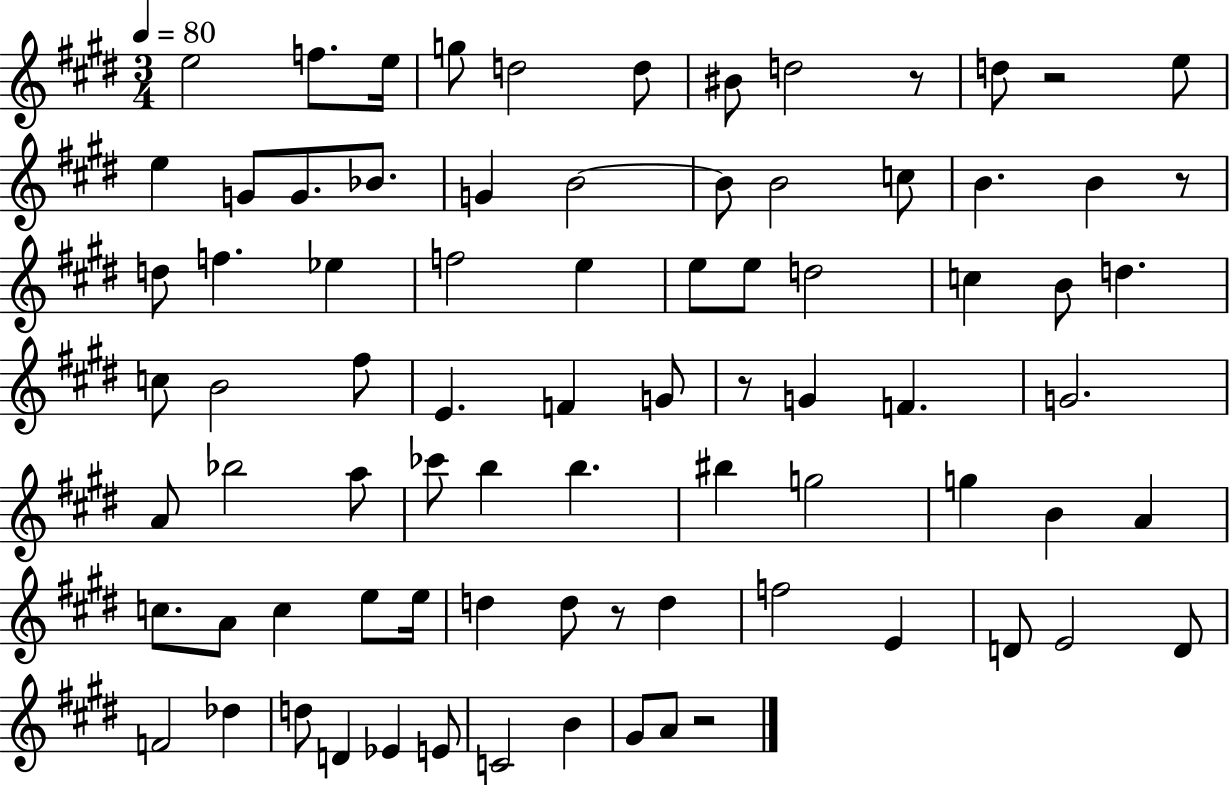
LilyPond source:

{
  \clef treble
  \numericTimeSignature
  \time 3/4
  \key e \major
  \tempo 4 = 80
  e''2 f''8. e''16 | g''8 d''2 d''8 | bis'8 d''2 r8 | d''8 r2 e''8 | \break e''4 g'8 g'8. bes'8. | g'4 b'2~ | b'8 b'2 c''8 | b'4. b'4 r8 | \break d''8 f''4. ees''4 | f''2 e''4 | e''8 e''8 d''2 | c''4 b'8 d''4. | \break c''8 b'2 fis''8 | e'4. f'4 g'8 | r8 g'4 f'4. | g'2. | \break a'8 bes''2 a''8 | ces'''8 b''4 b''4. | bis''4 g''2 | g''4 b'4 a'4 | \break c''8. a'8 c''4 e''8 e''16 | d''4 d''8 r8 d''4 | f''2 e'4 | d'8 e'2 d'8 | \break f'2 des''4 | d''8 d'4 ees'4 e'8 | c'2 b'4 | gis'8 a'8 r2 | \break \bar "|."
}